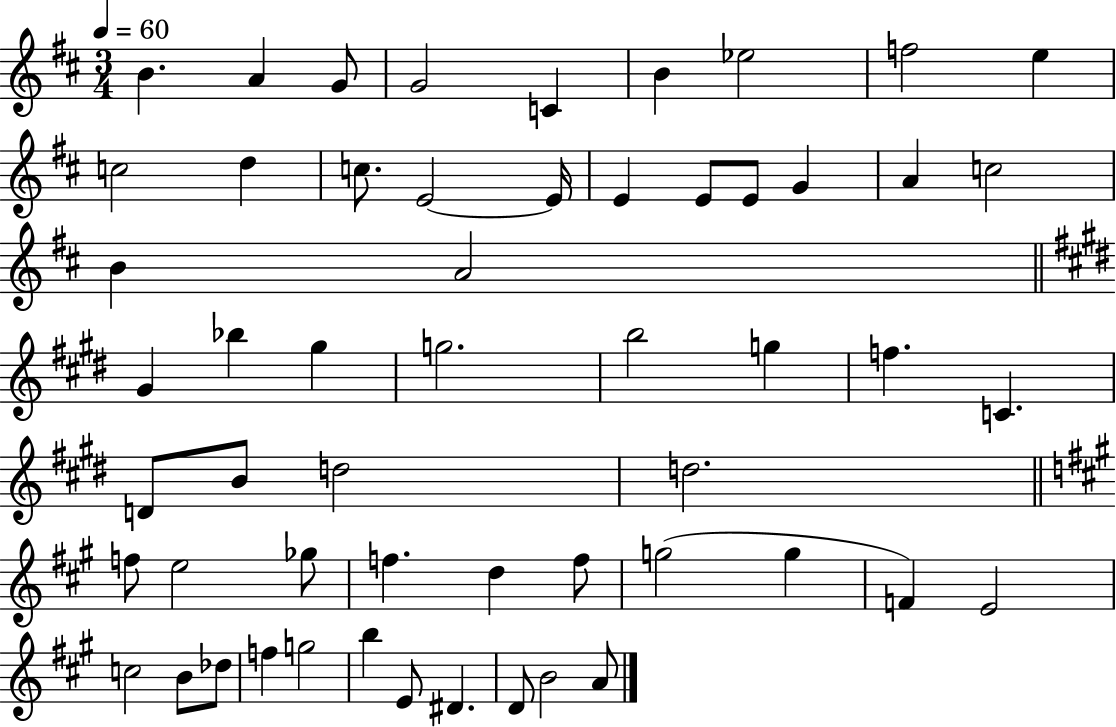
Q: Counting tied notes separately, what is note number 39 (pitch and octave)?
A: D5